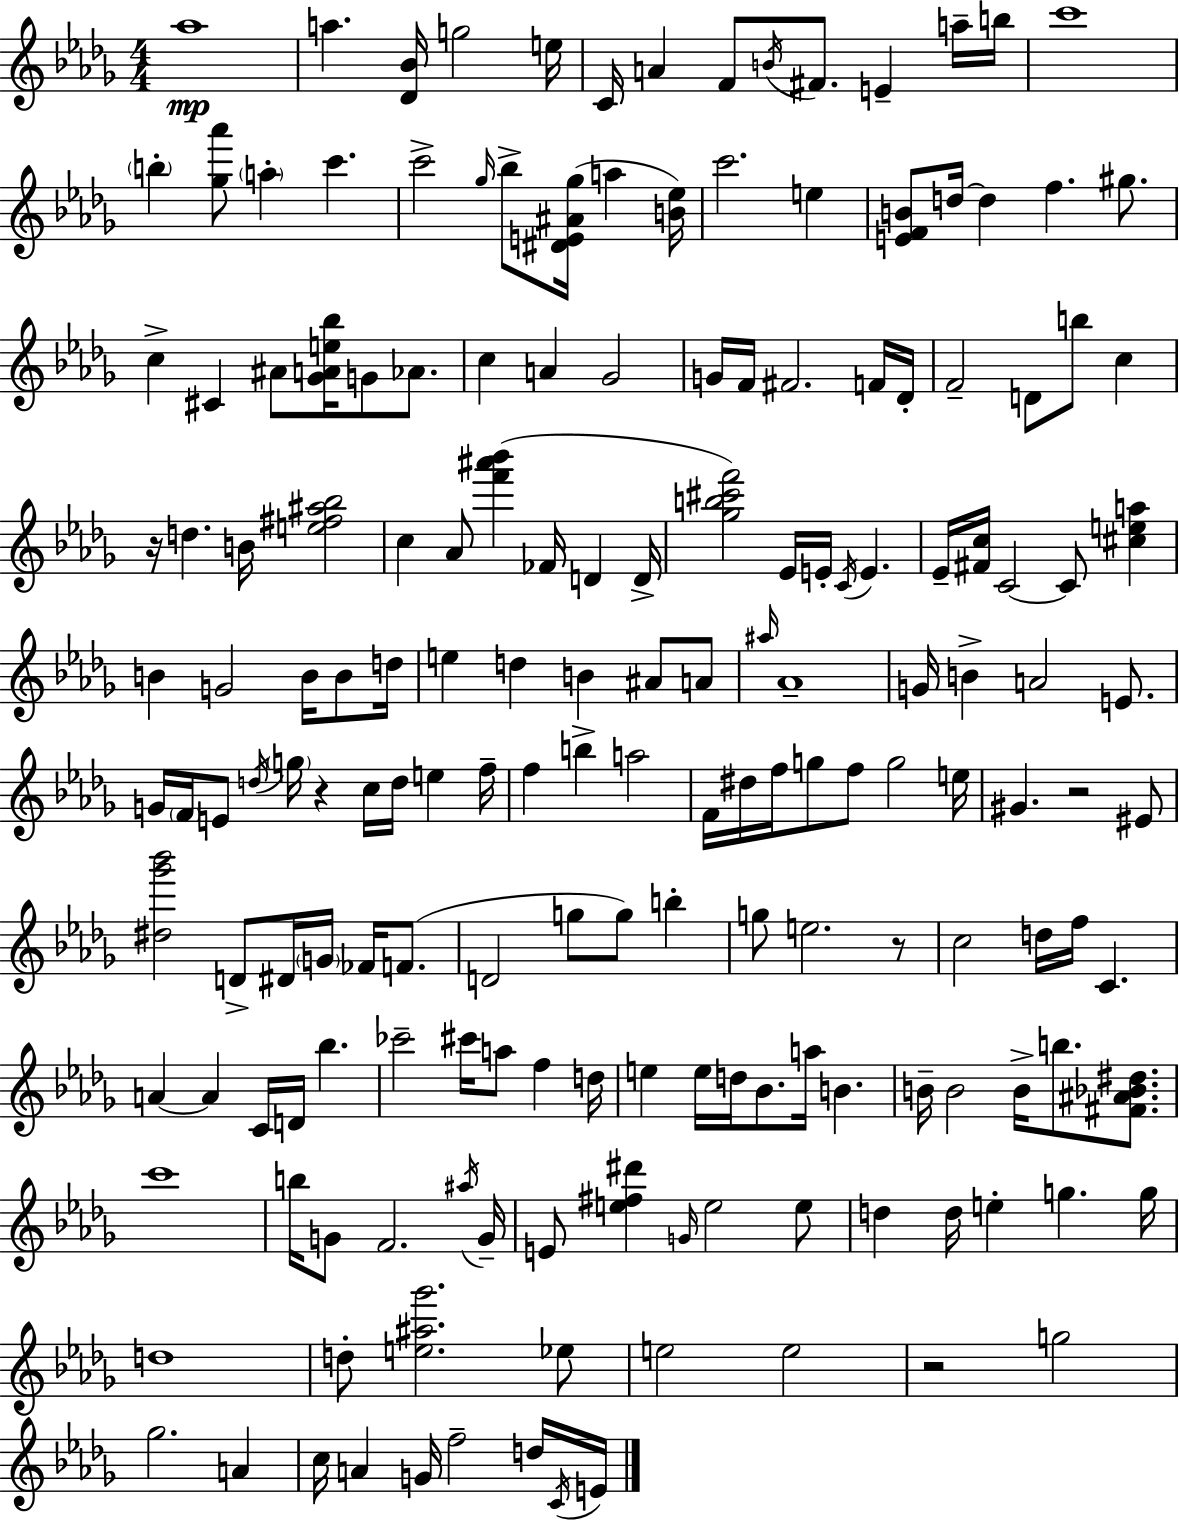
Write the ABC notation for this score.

X:1
T:
M:4/4
L:1/8
K:Bbm
!mp!a8 | =a3 [DB]/2 =g4 =e/2 | C/2 =A2 F {/=B/2} ^F3/2 !tenuto!=E2 !tenuto!=a/2 =b/2 | c'8 |
.=b2 [ga'] .=a2 c'3 | !accent!c'4 {g/2} !accent!b ([^D=E^Ag]/2 =a2 [=B_e]/2) | c'6 =e2 | [=EF=B] =d/2- =d2 f3 ^g3/2 |
!accent!c2 ^C2 ^A [G=A=eb]/2 =G _A3/2 | c2 =A2 G4 | =G/2 F/2 ^F6 =F/2 .D/2 | !tenuto!F4 =D =b c2 |
z/2 =d3 =B/2 [=e^f^a_b]4 | c2 A ([f'^a'b']2 _F/2 =D2 !accent!=D/2 | [g=b^c'f']4) E/2 .=E/2 {/=C/2} =E3 | !tenuto!E/2 [^Fc]/2 C4- C [^c=e=a]2 |
=B2 =G4 =B/2 =B =d/2 | =e2 =d2 =B2 ^A =A | {^a/2} !tenuto!_A8 | =G/2 !accent!=B2 =A4 =E3/2 |
=G/2 F/2 =E {/=d/2} =g/2 z2 c/2 =d/2 =e2 !tenuto!f/2 | f2 !accent!=b2 =a4 | F/2 ^d/2 f/2 =g f =g4 =e/2 | ^G3 z4 ^E |
[^dg'b']4 !accent!=D ^D/2 =G/2 _F/2 (=F3/2 | =D4 =g =g) .=b2 | =g =e6 z | c4 =d/2 f/2 C3 |
=A2- =A2 C/2 =D/2 b3 | !tenuto!_c'4 ^c'/2 =a f2 =d/2 | =e2 =e/2 =d/2 B3/2 =a/2 =B3 | !tenuto!=B/2 =B4 !accent!=B/2 =b3/2 [^F^A_B^d]3/2 |
c'8 | =b/2 =G F6 {/^a/2} !tenuto!=G/2 | =E [=e^f^d']2 {=G/2} =e4 =e | =d2 =d/2 .=e2 =g3 =g/2 |
=d8 | .=d [=e^ag']6 _e | =e4 =e4 | z4 =g4 |
g6 =A2 | c/2 =A2 =G/2 !tenuto!f4 =d/2 {/C/2} =E/2 |]